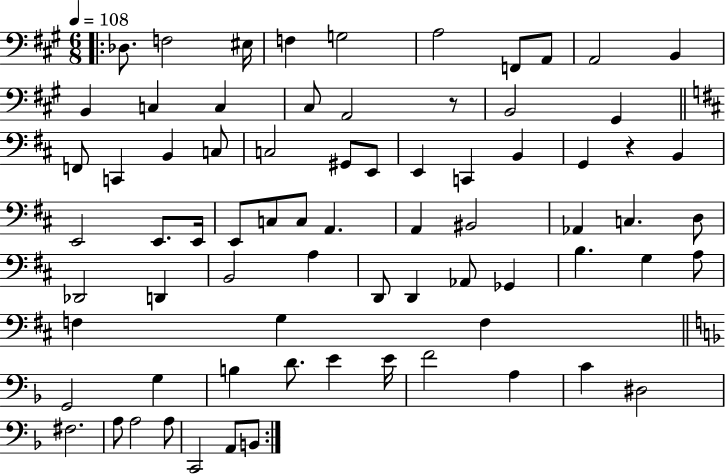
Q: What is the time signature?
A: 6/8